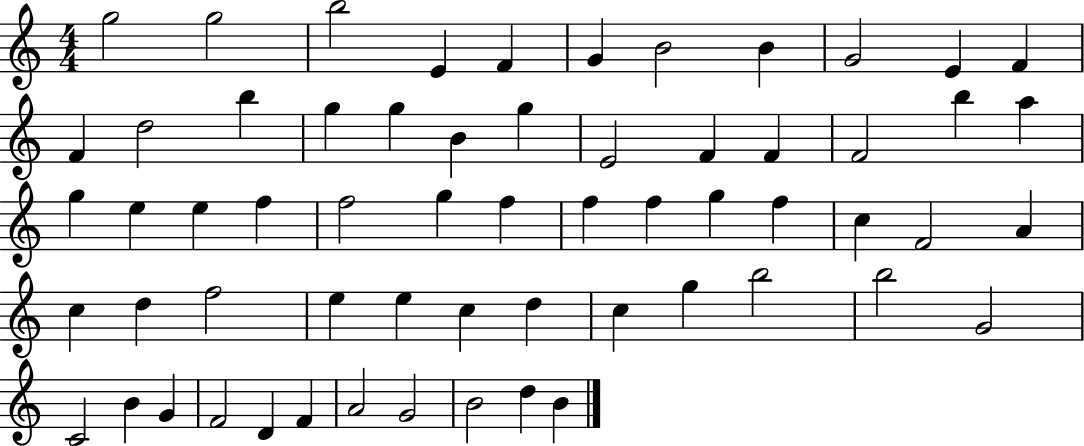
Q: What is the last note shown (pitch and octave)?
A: B4